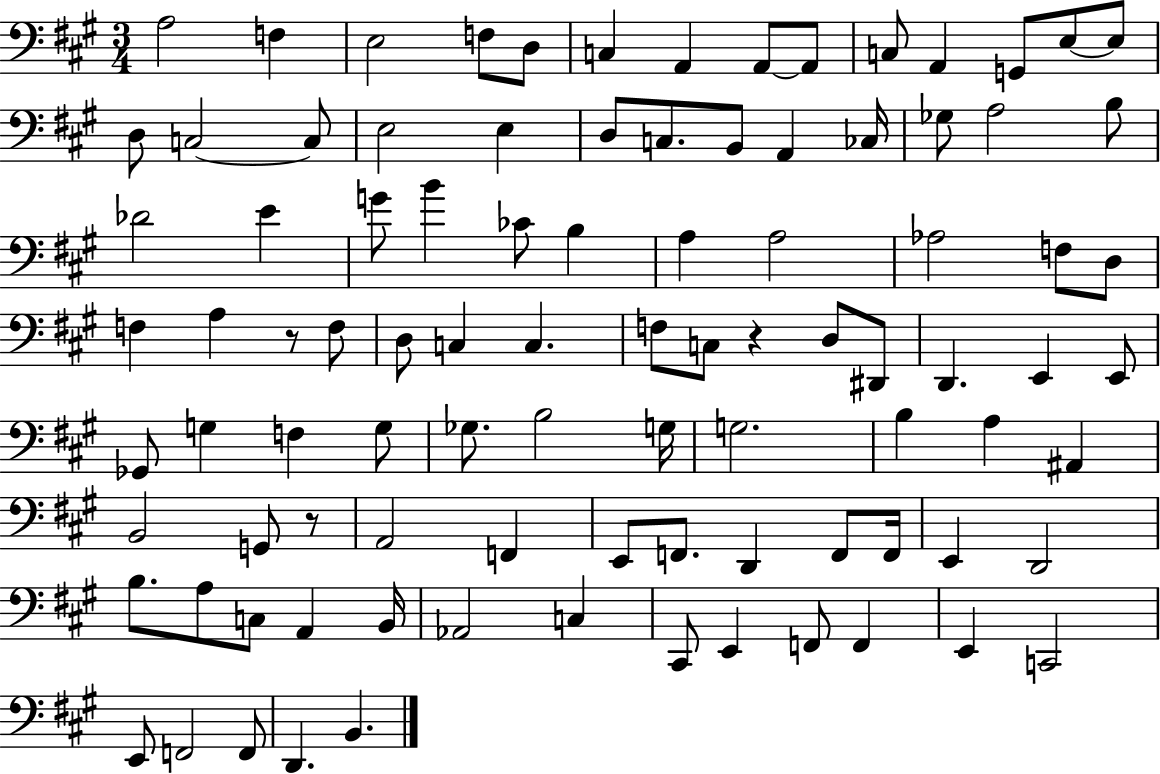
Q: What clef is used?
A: bass